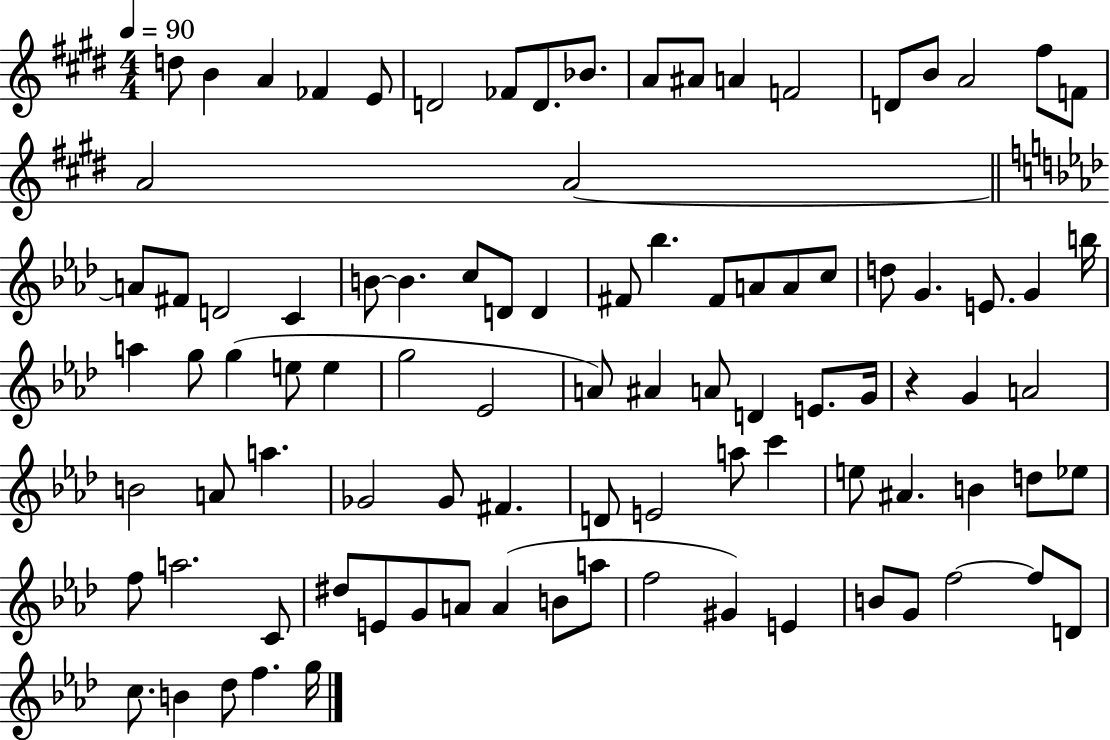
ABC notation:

X:1
T:
M:4/4
L:1/8
Q:1/4=90
K:E
=d B2 A2 _F2 E | =D4 _F =D3/2 _B3/2 | A ^A =A2 =F4 | =D B A4 f =F |
A4 A4- ||
K:Fm
=A ^F =D4 C2 | =B- =B3 c =D =D2 | ^F b3 ^F =A =A c | =d G3 =E3/2 G2 =b/2 |
=a2 g (g2 =e =e2 | g4 E4 | =A) ^A2 =A =D2 =E3/2 G/2 | z2 G2 =A4 |
=B4 =A =a3 | _G4 _G ^F3 | =D =E4 =a c'2 | =e ^A3 =B2 =d _e |
f =a6 C | ^d =E G =A (=A2 =B =a | f4 ^G2) =E2 | =B G f4- f =D |
c3/2 =B2 d f3 g/2 |]